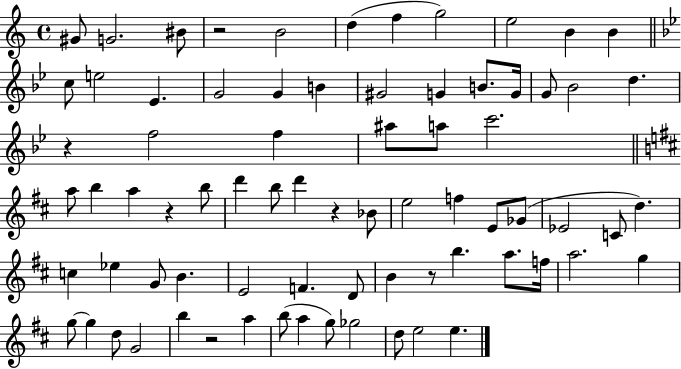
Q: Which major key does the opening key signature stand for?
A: C major